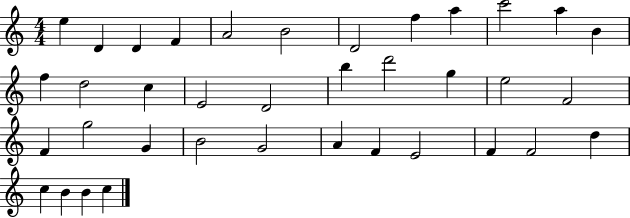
E5/q D4/q D4/q F4/q A4/h B4/h D4/h F5/q A5/q C6/h A5/q B4/q F5/q D5/h C5/q E4/h D4/h B5/q D6/h G5/q E5/h F4/h F4/q G5/h G4/q B4/h G4/h A4/q F4/q E4/h F4/q F4/h D5/q C5/q B4/q B4/q C5/q